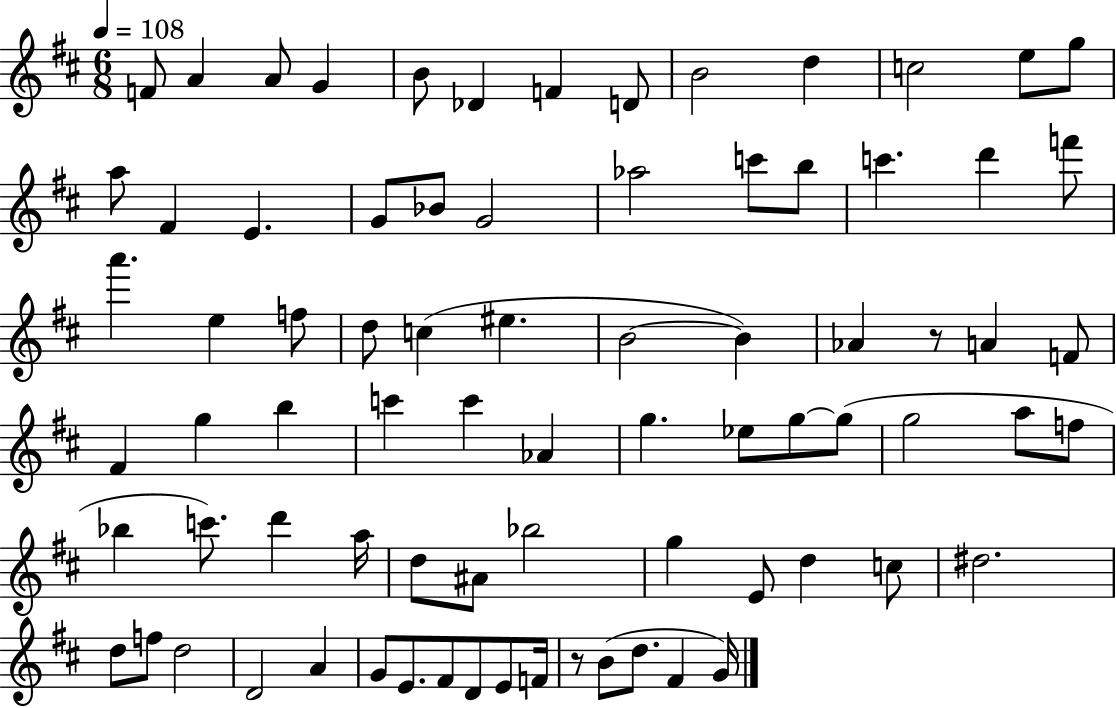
F4/e A4/q A4/e G4/q B4/e Db4/q F4/q D4/e B4/h D5/q C5/h E5/e G5/e A5/e F#4/q E4/q. G4/e Bb4/e G4/h Ab5/h C6/e B5/e C6/q. D6/q F6/e A6/q. E5/q F5/e D5/e C5/q E#5/q. B4/h B4/q Ab4/q R/e A4/q F4/e F#4/q G5/q B5/q C6/q C6/q Ab4/q G5/q. Eb5/e G5/e G5/e G5/h A5/e F5/e Bb5/q C6/e. D6/q A5/s D5/e A#4/e Bb5/h G5/q E4/e D5/q C5/e D#5/h. D5/e F5/e D5/h D4/h A4/q G4/e E4/e. F#4/e D4/e E4/e F4/s R/e B4/e D5/e. F#4/q G4/s